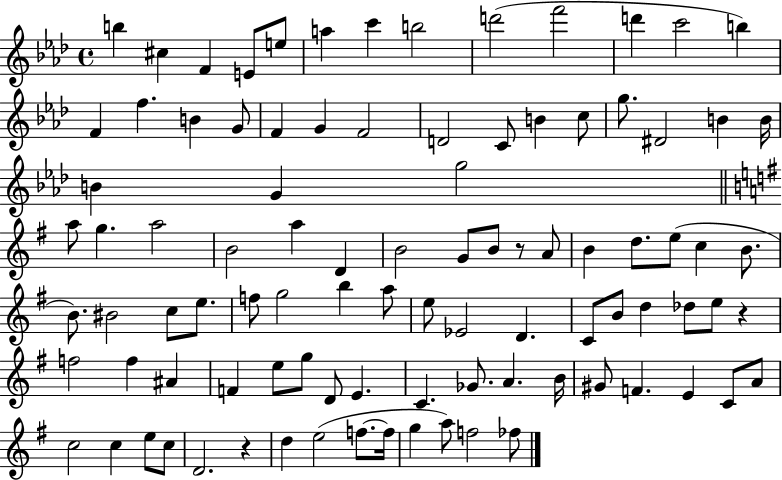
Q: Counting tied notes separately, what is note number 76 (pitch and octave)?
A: F4